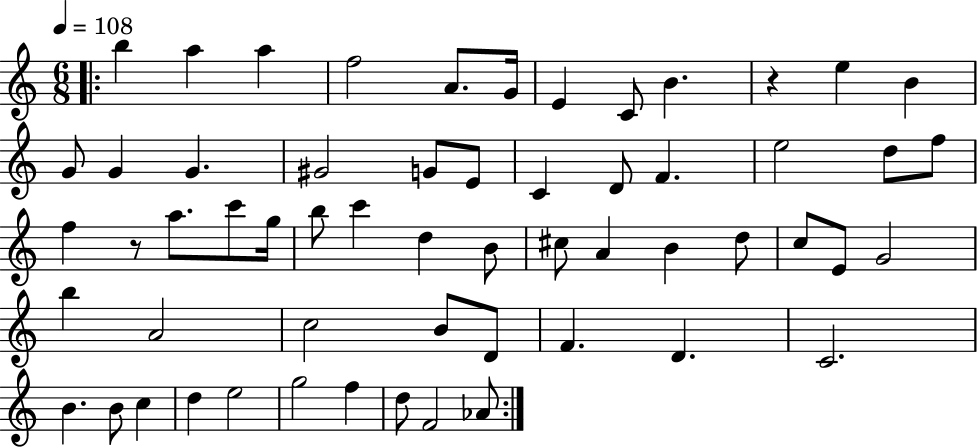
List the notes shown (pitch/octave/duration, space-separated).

B5/q A5/q A5/q F5/h A4/e. G4/s E4/q C4/e B4/q. R/q E5/q B4/q G4/e G4/q G4/q. G#4/h G4/e E4/e C4/q D4/e F4/q. E5/h D5/e F5/e F5/q R/e A5/e. C6/e G5/s B5/e C6/q D5/q B4/e C#5/e A4/q B4/q D5/e C5/e E4/e G4/h B5/q A4/h C5/h B4/e D4/e F4/q. D4/q. C4/h. B4/q. B4/e C5/q D5/q E5/h G5/h F5/q D5/e F4/h Ab4/e